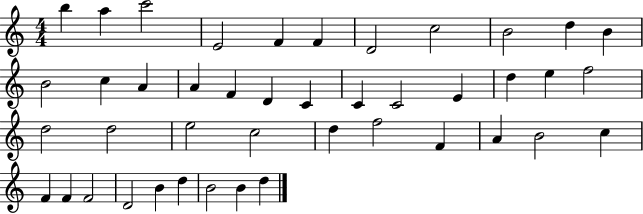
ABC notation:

X:1
T:
M:4/4
L:1/8
K:C
b2 a2 c'4 | E4 F2 F2 | D4 c4 | B4 d2 B2 |
B4 c2 A2 | A2 F2 D2 C2 | C2 C4 E2 | d2 e2 f4 |
d4 d4 | e4 c4 | d2 f4 F2 | A2 B4 c2 |
F2 F2 F4 | D4 B2 d2 | B4 B2 d2 |]